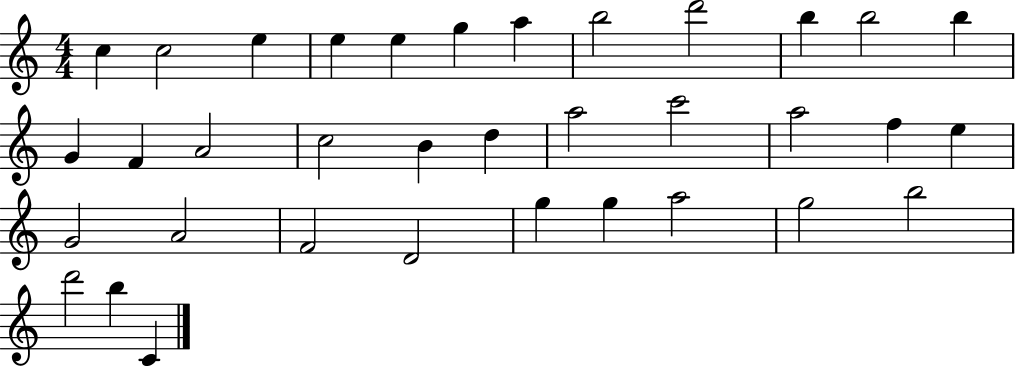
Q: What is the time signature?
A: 4/4